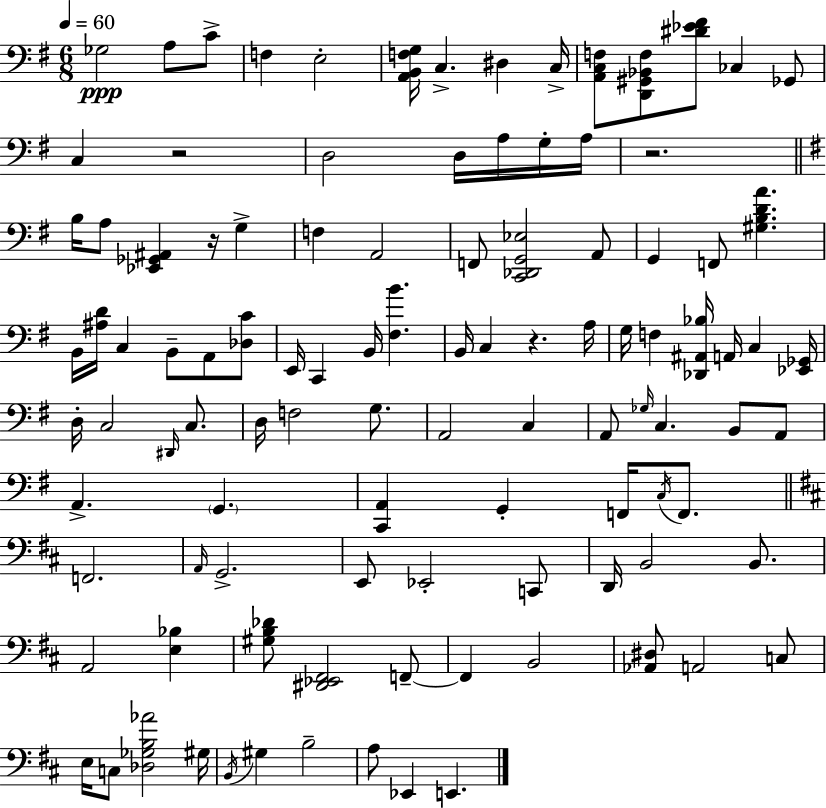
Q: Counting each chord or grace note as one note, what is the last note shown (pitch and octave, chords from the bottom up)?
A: E2